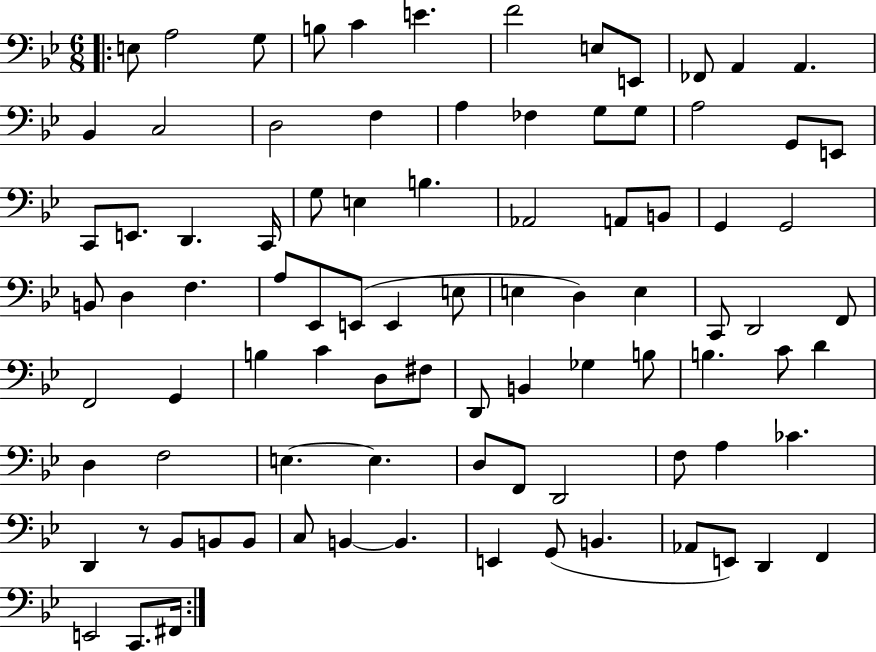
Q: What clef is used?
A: bass